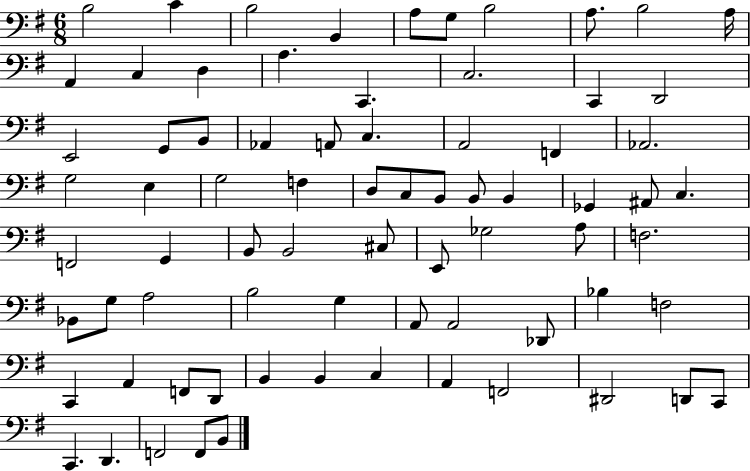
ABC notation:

X:1
T:
M:6/8
L:1/8
K:G clef=bass
B,4 C2 | B,4 B,,2 | A, G, B,4 | A,3/2 B,4 A,/2 |
A,,2 C,2 D,2 | A,3 C,,3 | C,6 | C,,2 D,,4 |
E,,4 G,, B,, | _A,,2 =A,, C,3 | A,,4 =F,,2 | _A,,6 |
G,4 E,2 | G,4 =F,2 | D, C, B,, B,, B,,2 | _G,,2 ^A,, C,3 |
=F,,4 G,,2 | B,, B,,4 ^C, | E,, _G,4 A, | =F,6 |
_B,, G, A,4 | B,4 G,2 | A,, A,,4 _D,, | _B,2 =F,4 |
C,,2 A,,2 =F,, D,, | B,,2 B,,2 C,2 | A,,2 =F,,4 | ^D,,4 =D,, C,, |
C,,3 D,,3 | =F,,4 =F,, B,, |]